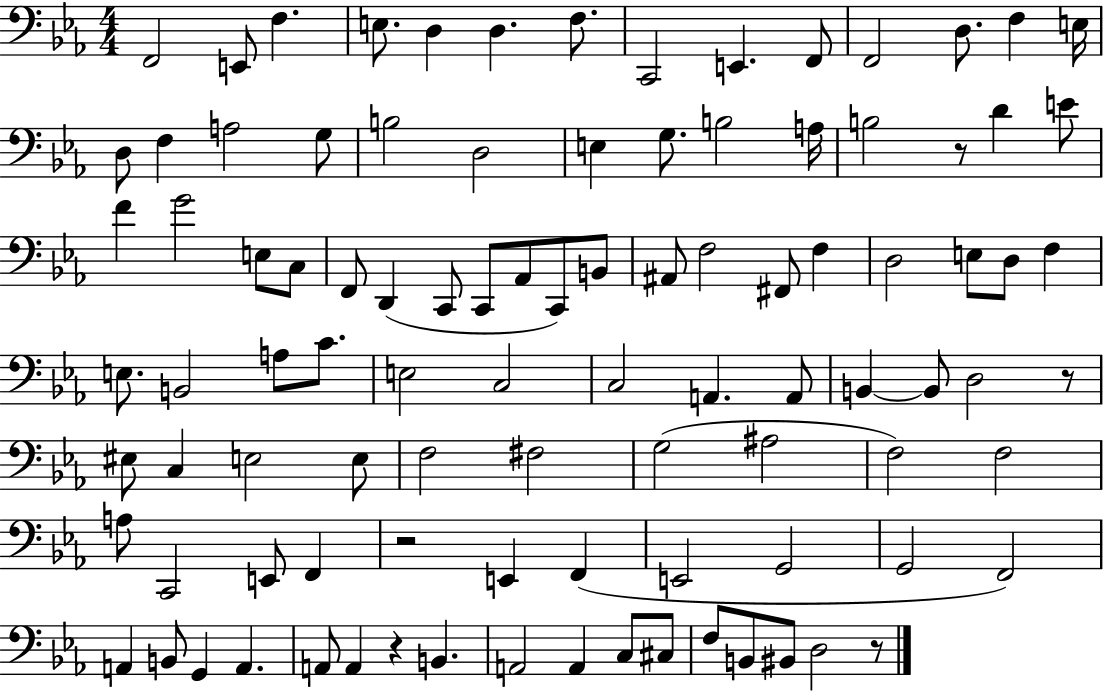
X:1
T:
M:4/4
L:1/8
K:Eb clef=bass
F,,4 =E,, F,3 | =E,3/2 D,2 D,3 F,3/2 | C,,4 =E,,3 F,, | F,,4 D,3/2 F,2 =E,/2 |
D, F,2 =A,4 G, | =B,4 D,4 | =E,2 G,3/2 =B,4 =A,/2 | =B,4 z D2 =E |
F2 G4 =E, C, | F,, (D,,2 C,, C,, A,, C,,) =B,, | ^A,, F,4 ^F,, =F,2 | D,4 =E, D, F,2 |
=E,3/2 =B,,4 =A, C3/2 | =E,4 C,4 | C,4 =A,,3 =A,, | =B,,2- =B,, D,4 z |
^E, C,2 =E,4 =E, | F,4 ^F,4 | (G,4 ^A,4 | F,4) F,4 |
=A, C,,4 =E,, F,,2 | z4 =E,,2 (F,,2 | =E,,4 G,,4 | G,,4 F,,4) |
=A,,2 =B,, G,,2 =A,,3 | =A,, =A,,2 z2 =B,,3 | =A,,4 =A,,2 C, ^C, | F, =B,, ^B,, D,4 z |]